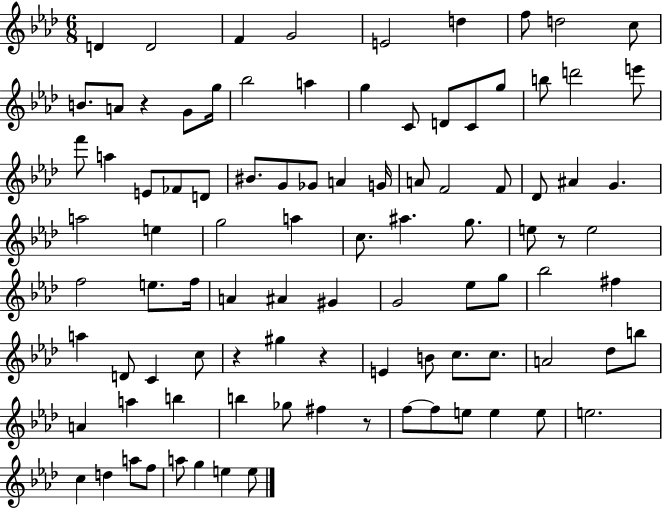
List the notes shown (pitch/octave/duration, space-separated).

D4/q D4/h F4/q G4/h E4/h D5/q F5/e D5/h C5/e B4/e. A4/e R/q G4/e G5/s Bb5/h A5/q G5/q C4/e D4/e C4/e G5/e B5/e D6/h E6/e F6/e A5/q E4/e Fb4/e D4/e B#4/e. G4/e Gb4/e A4/q G4/s A4/e F4/h F4/e Db4/e A#4/q G4/q. A5/h E5/q G5/h A5/q C5/e. A#5/q. G5/e. E5/e R/e E5/h F5/h E5/e. F5/s A4/q A#4/q G#4/q G4/h Eb5/e G5/e Bb5/h F#5/q A5/q D4/e C4/q C5/e R/q G#5/q R/q E4/q B4/e C5/e. C5/e. A4/h Db5/e B5/e A4/q A5/q B5/q B5/q Gb5/e F#5/q R/e F5/e F5/e E5/e E5/q E5/e E5/h. C5/q D5/q A5/e F5/e A5/e G5/q E5/q E5/e